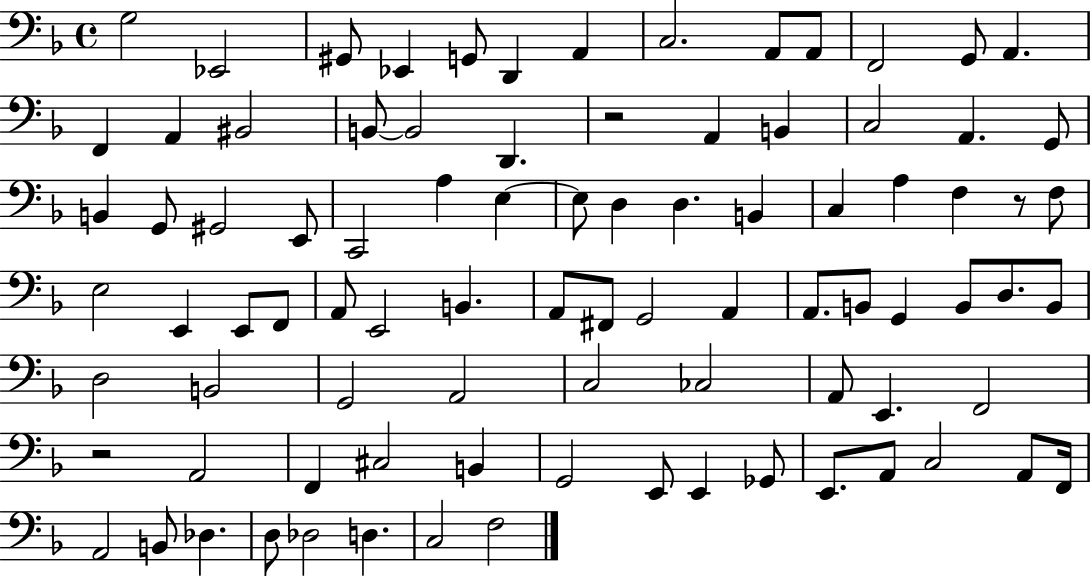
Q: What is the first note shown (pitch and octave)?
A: G3